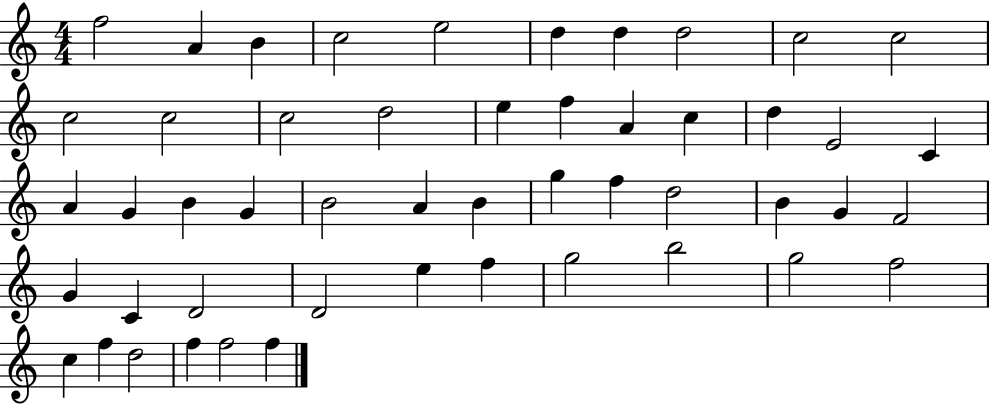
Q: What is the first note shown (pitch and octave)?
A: F5